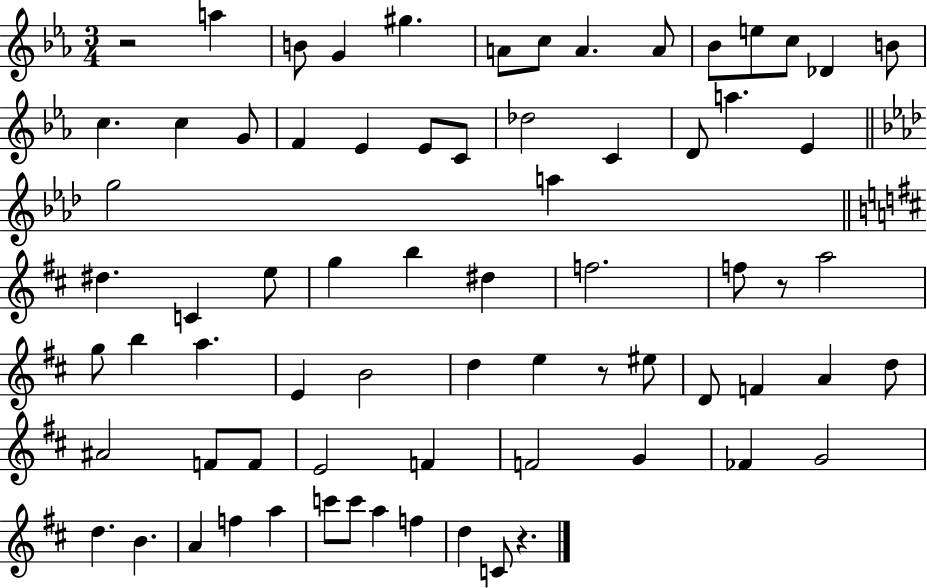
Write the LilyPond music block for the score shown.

{
  \clef treble
  \numericTimeSignature
  \time 3/4
  \key ees \major
  r2 a''4 | b'8 g'4 gis''4. | a'8 c''8 a'4. a'8 | bes'8 e''8 c''8 des'4 b'8 | \break c''4. c''4 g'8 | f'4 ees'4 ees'8 c'8 | des''2 c'4 | d'8 a''4. ees'4 | \break \bar "||" \break \key f \minor g''2 a''4 | \bar "||" \break \key d \major dis''4. c'4 e''8 | g''4 b''4 dis''4 | f''2. | f''8 r8 a''2 | \break g''8 b''4 a''4. | e'4 b'2 | d''4 e''4 r8 eis''8 | d'8 f'4 a'4 d''8 | \break ais'2 f'8 f'8 | e'2 f'4 | f'2 g'4 | fes'4 g'2 | \break d''4. b'4. | a'4 f''4 a''4 | c'''8 c'''8 a''4 f''4 | d''4 c'8 r4. | \break \bar "|."
}